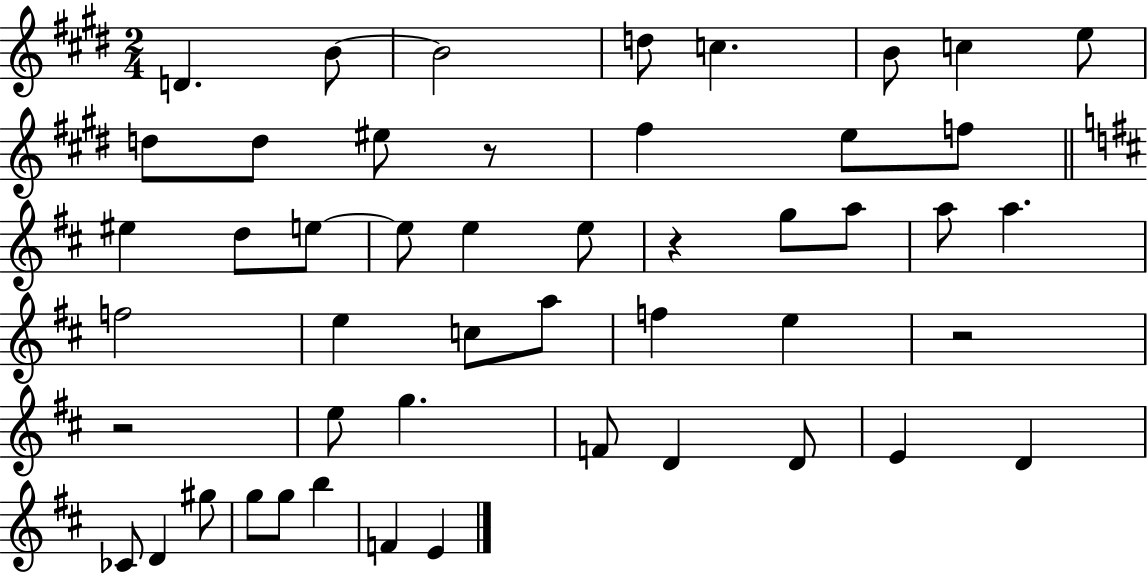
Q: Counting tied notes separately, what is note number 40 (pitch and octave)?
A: G#5